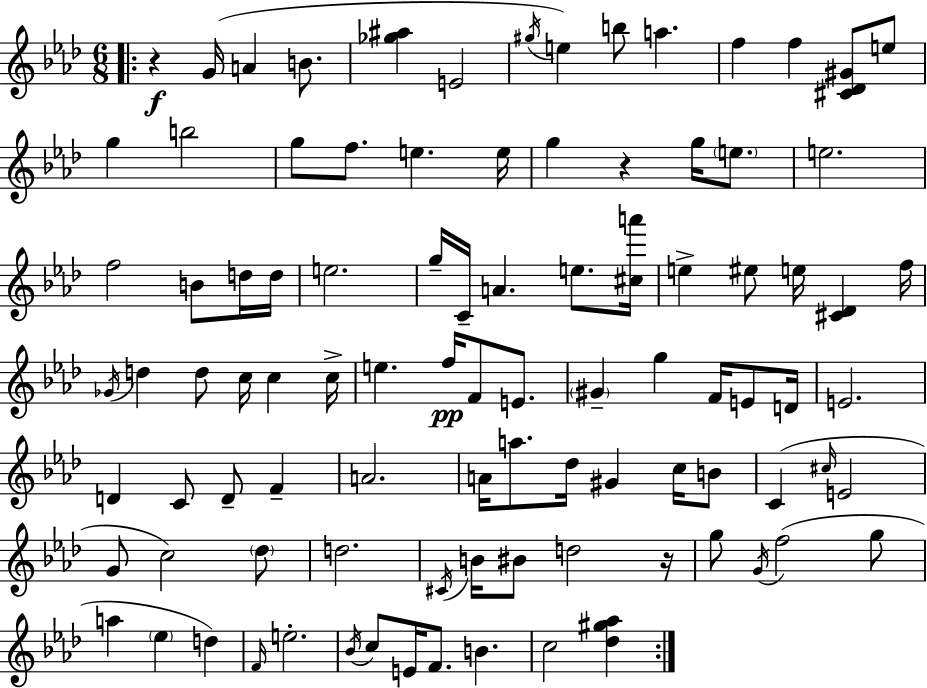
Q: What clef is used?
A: treble